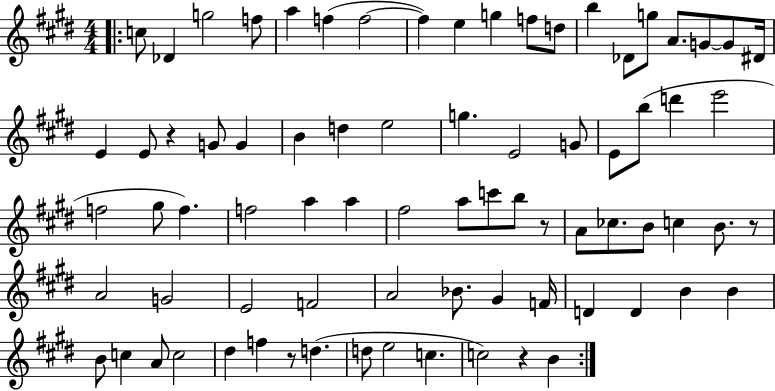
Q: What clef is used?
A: treble